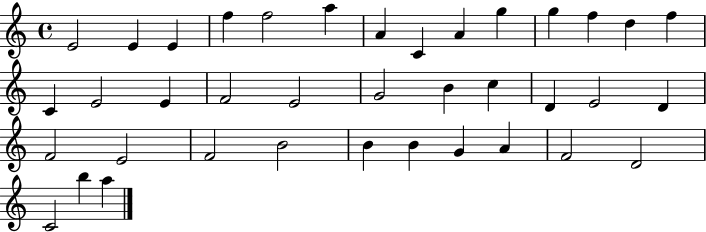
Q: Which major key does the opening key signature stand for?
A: C major